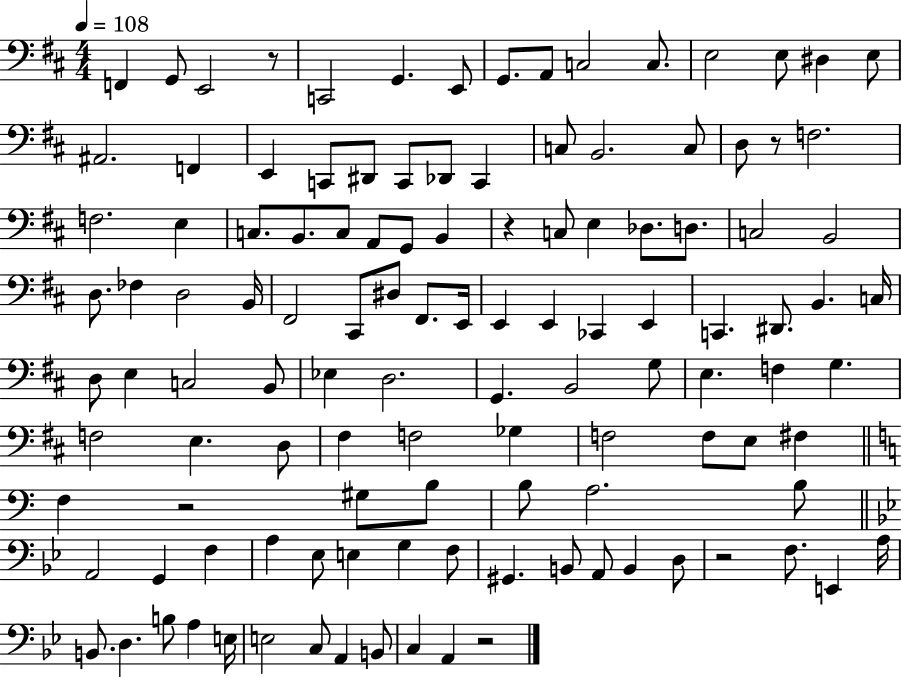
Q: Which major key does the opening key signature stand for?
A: D major